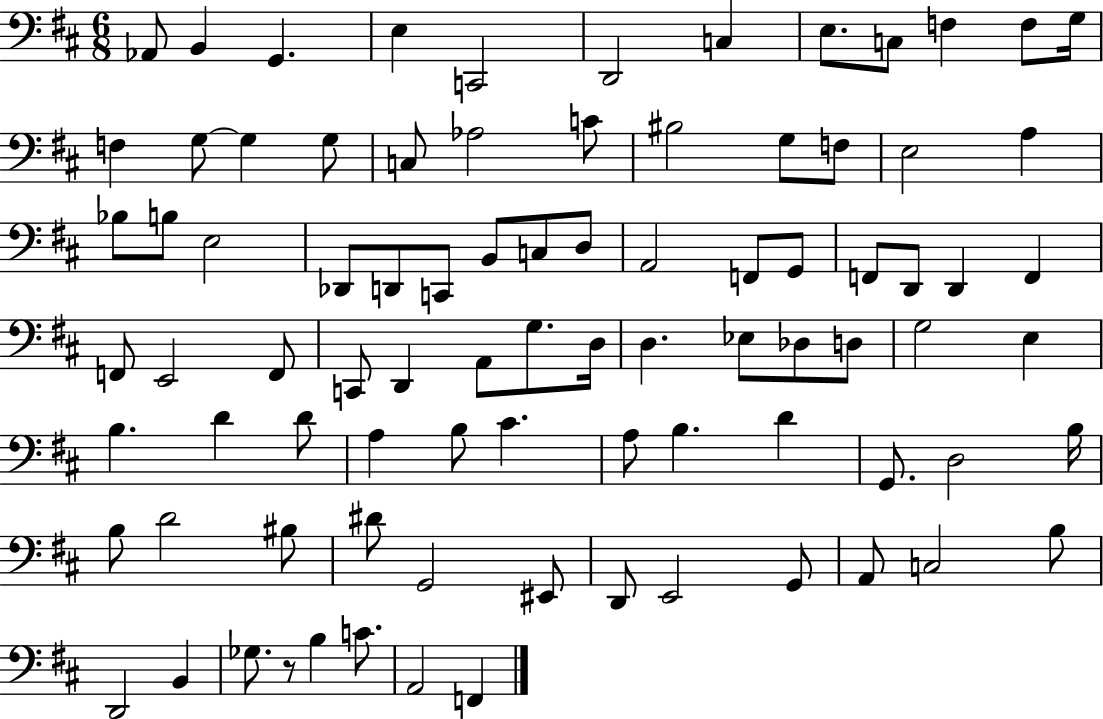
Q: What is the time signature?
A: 6/8